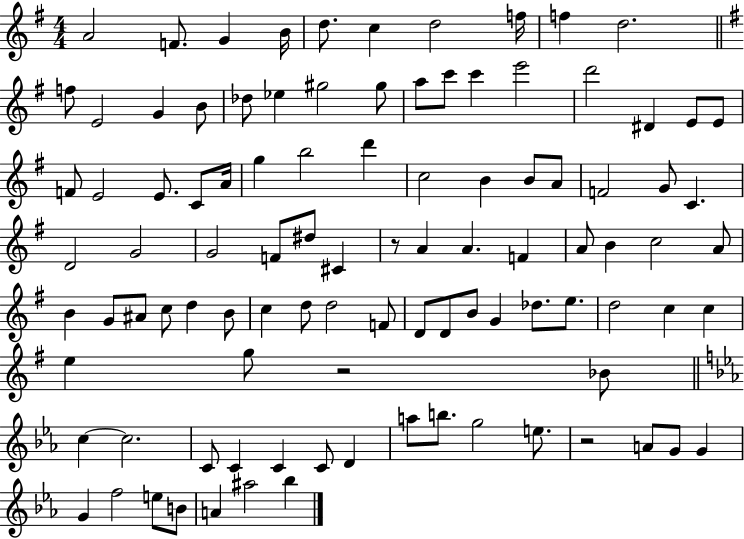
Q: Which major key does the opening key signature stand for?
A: G major